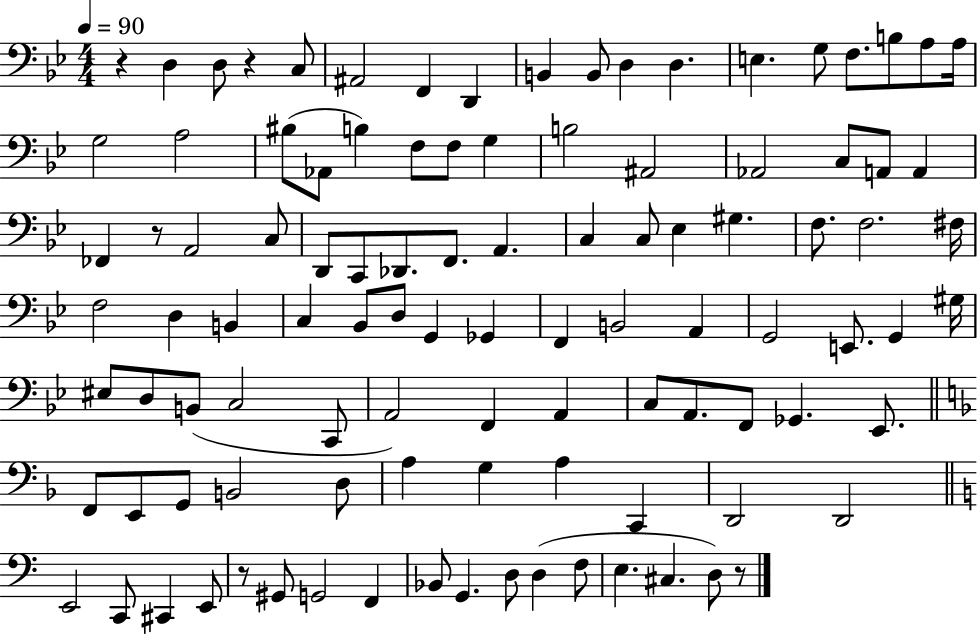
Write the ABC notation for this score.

X:1
T:
M:4/4
L:1/8
Q:1/4=90
K:Bb clef=bass
z2 D,2 D, z2 C, | ^A,,4 F,,2 D,,2 | =B,,2 =B,, D,2 D,3 | =E,3 G, F,3/2 =B, A, A,/2 |
G,4 A,4 | (^B, _A,, =B,2) F, F, G,2 | =B,4 ^A,,4 | _A,,4 C, =A,, =A,,2 |
_F,,2 z A,,4 C, | D,, C,, _D,,3/2 F,,3/2 A,,3 | C,2 C, E,2 ^G,3 | F,3/2 F,6 ^F,/2 |
F,4 D,2 =B,,2 | C,2 B,, D, G,,2 _G,,2 | F,,2 =B,,4 A,,2 | G,,4 =E,,3/2 G,,2 ^G,/2 |
^E, D, (=B,, C,4 C,, | A,,4) F,,2 A,,2 | C, A,,3/2 F,, _G,,3 E,,3/2 ||
K:F clef=bass
F,, E,, G,, =B,,4 D, | A,2 G,2 A,2 C,,2 | D,,4 D,,4 ||
K:C clef=bass
E,,4 C,, ^C,,2 E,, | z ^G,, =G,,4 F,,2 | _B,, G,,3 D, (D,2 F, | E,3 ^C,3 D,) z |]